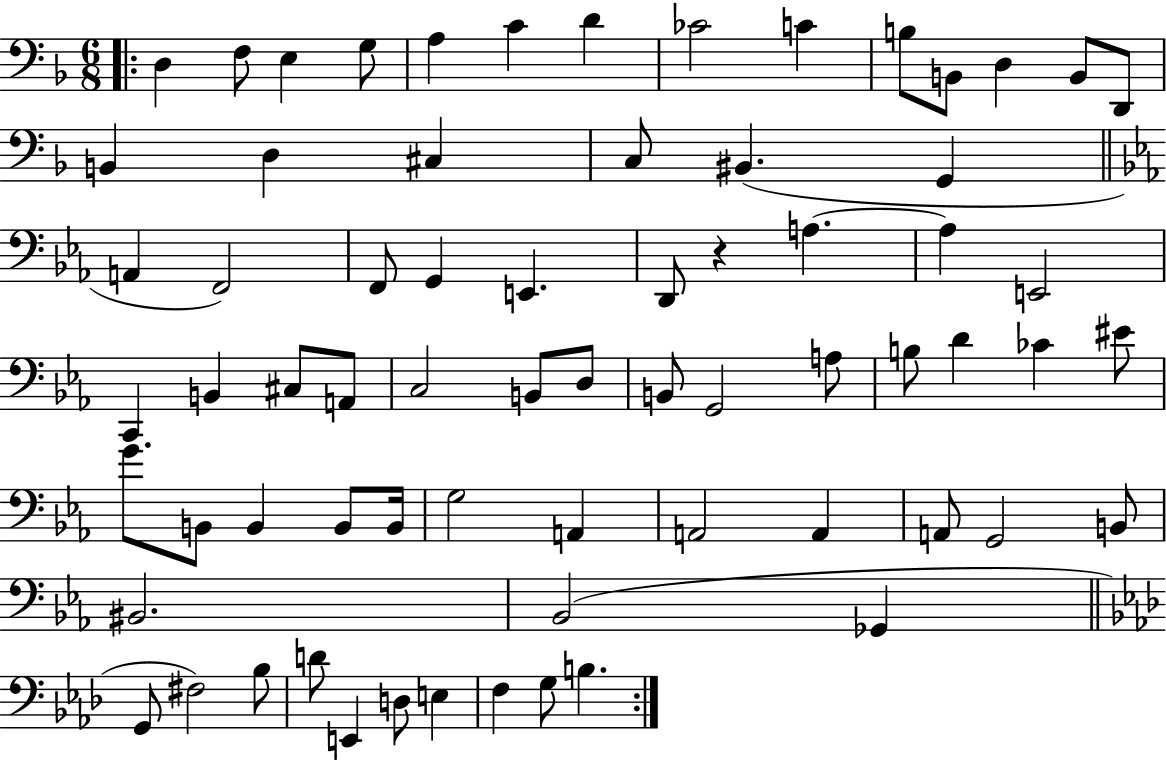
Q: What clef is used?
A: bass